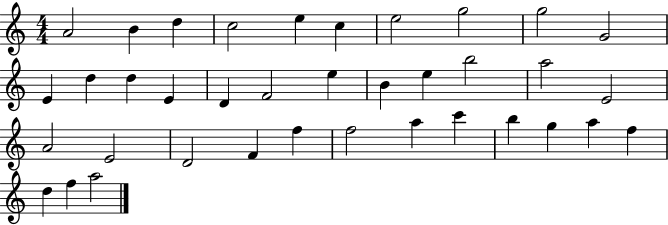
A4/h B4/q D5/q C5/h E5/q C5/q E5/h G5/h G5/h G4/h E4/q D5/q D5/q E4/q D4/q F4/h E5/q B4/q E5/q B5/h A5/h E4/h A4/h E4/h D4/h F4/q F5/q F5/h A5/q C6/q B5/q G5/q A5/q F5/q D5/q F5/q A5/h